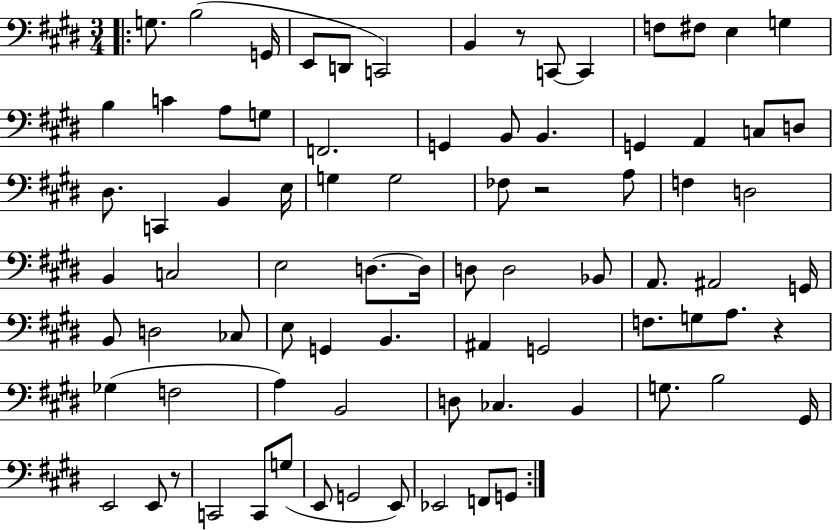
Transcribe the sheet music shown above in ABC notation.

X:1
T:
M:3/4
L:1/8
K:E clef=bass
|: =G,3/2 (B,4 =G,,/2 | E,, =D,, =C,,4) | B,,2 z =C,,- =C,,2 | =F, ^F, E,2 =G,2 |
B,2 =C2 A, =G, | =F,,6 | =G,,2 B,, B,,3 | =G,,2 A,,2 =C, =D, |
D,3/2 =C,,2 B,,2 E,/2 | =G,2 =G,4 | _F, z4 A, | =F,2 =D,4 |
B,,2 =C,4 | E,4 =D,3/2- =D,/2 | =D, =D,4 _B,, | A,,3/2 ^A,,4 =G,,/2 |
B,, =D,4 _C, | E, =G,,2 B,,3 | ^A,,2 =G,,4 | =F,3/2 =G, A,3/2 z2 |
(_G,2 =F,4 | A,2) B,,4 | =D, _C,3 B,,2 | =G,3/2 B,4 ^G,,/2 |
E,,4 E,, z | =C,,4 =C,, (=G, | E,, =G,,4 E,,) | _E,,4 =F,, =G,, :|